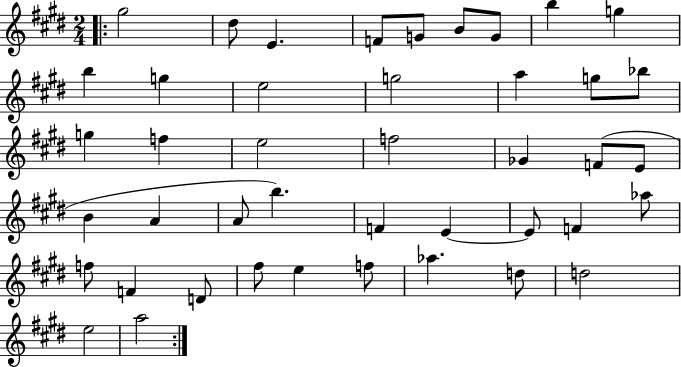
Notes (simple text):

G#5/h D#5/e E4/q. F4/e G4/e B4/e G4/e B5/q G5/q B5/q G5/q E5/h G5/h A5/q G5/e Bb5/e G5/q F5/q E5/h F5/h Gb4/q F4/e E4/e B4/q A4/q A4/e B5/q. F4/q E4/q E4/e F4/q Ab5/e F5/e F4/q D4/e F#5/e E5/q F5/e Ab5/q. D5/e D5/h E5/h A5/h